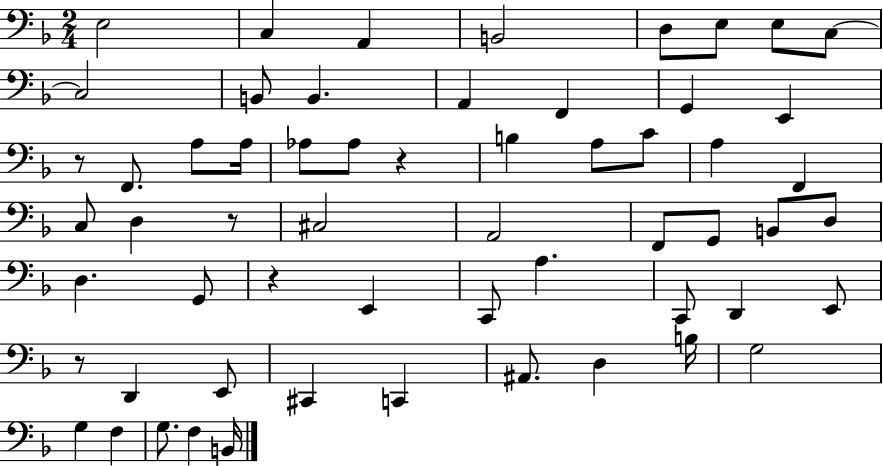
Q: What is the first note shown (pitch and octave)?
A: E3